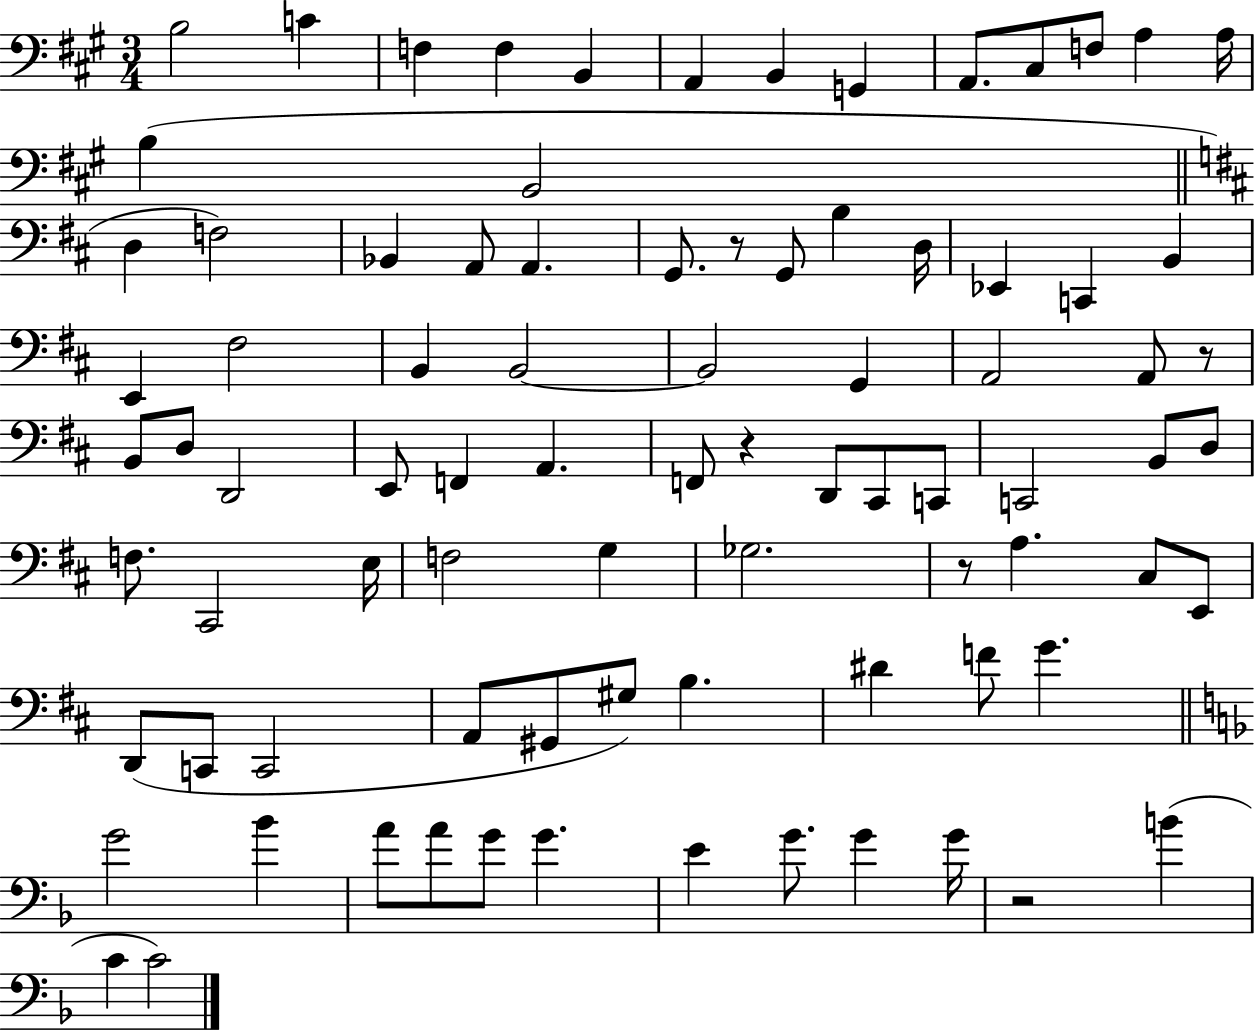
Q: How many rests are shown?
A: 5